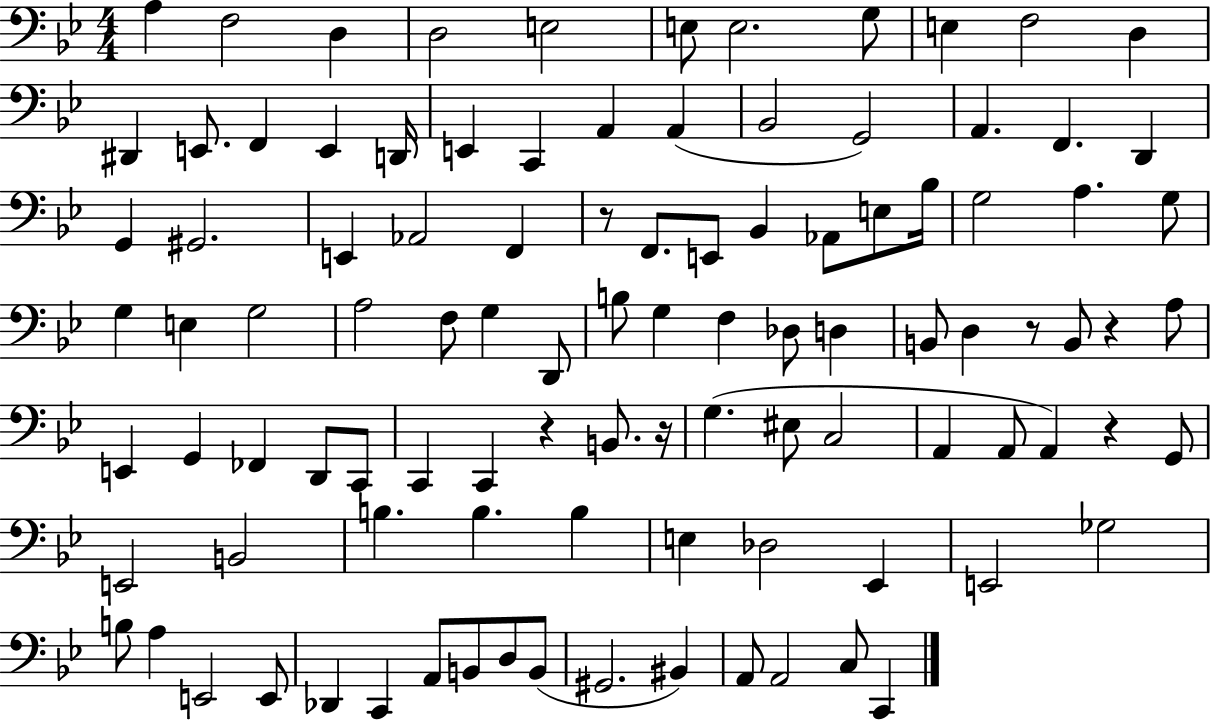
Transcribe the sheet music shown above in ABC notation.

X:1
T:
M:4/4
L:1/8
K:Bb clef=bass
A,2 F,4 D,2 | D,4 =E,4 | =E, =E,6 G, | =E,2 F,4 D,2 |
^D,,2 =E,,3/2 F,,2 =E,,2 =D,,/2 | =E,,2 C,,2 A,,2 (A,,2 | B,,4 G,,4) | A,,3 F,,3 D,,2 |
G,,2 ^G,,6 | =E,,2 _A,,4 F,,2 | z F,,3/2 =E,, B,,2 _A,, =E, B,/2 | G,4 A,3 G, |
G,2 =E,2 G,4 | A,4 F, G,2 D,, | =B, G,2 F,2 _D, =D,2 | =B,, D,2 z =B,, z2 A, |
=E,,2 G,,2 _F,,2 D,, C,, | C,,2 C,,2 z2 =B,,3/2 z/2 | (G,3 ^E, C,4 | A,,2 A,, A,,2) z2 G,, |
=E,,4 =B,,4 | =B,3 =B,3 =B,2 | =E,2 _D,4 _E,,2 | =E,,4 _G,4 |
=B, A,2 =E,,4 =E,, | _D,,2 C,,2 A,, =B,, =D, (=B,, | ^G,,6 ^B,,2) | A,, A,,4 C, C,,2 |]